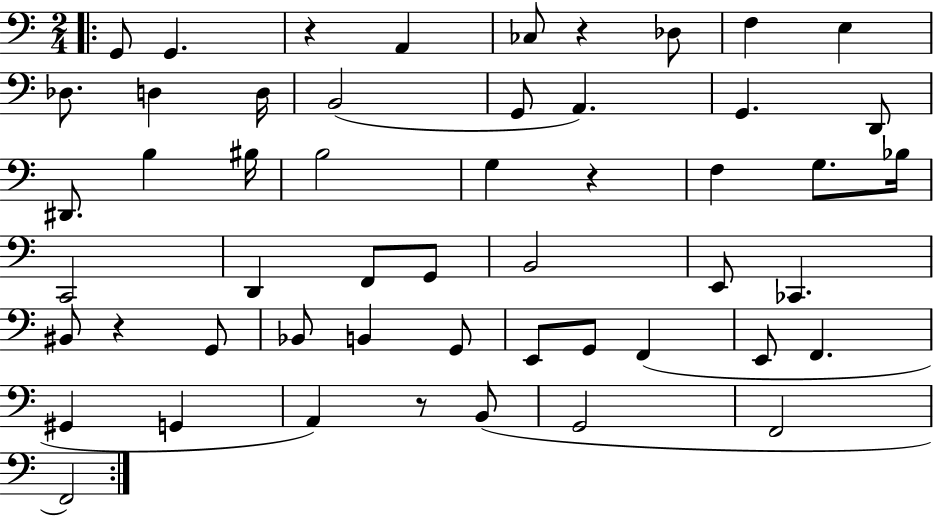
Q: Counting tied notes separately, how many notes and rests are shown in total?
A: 52